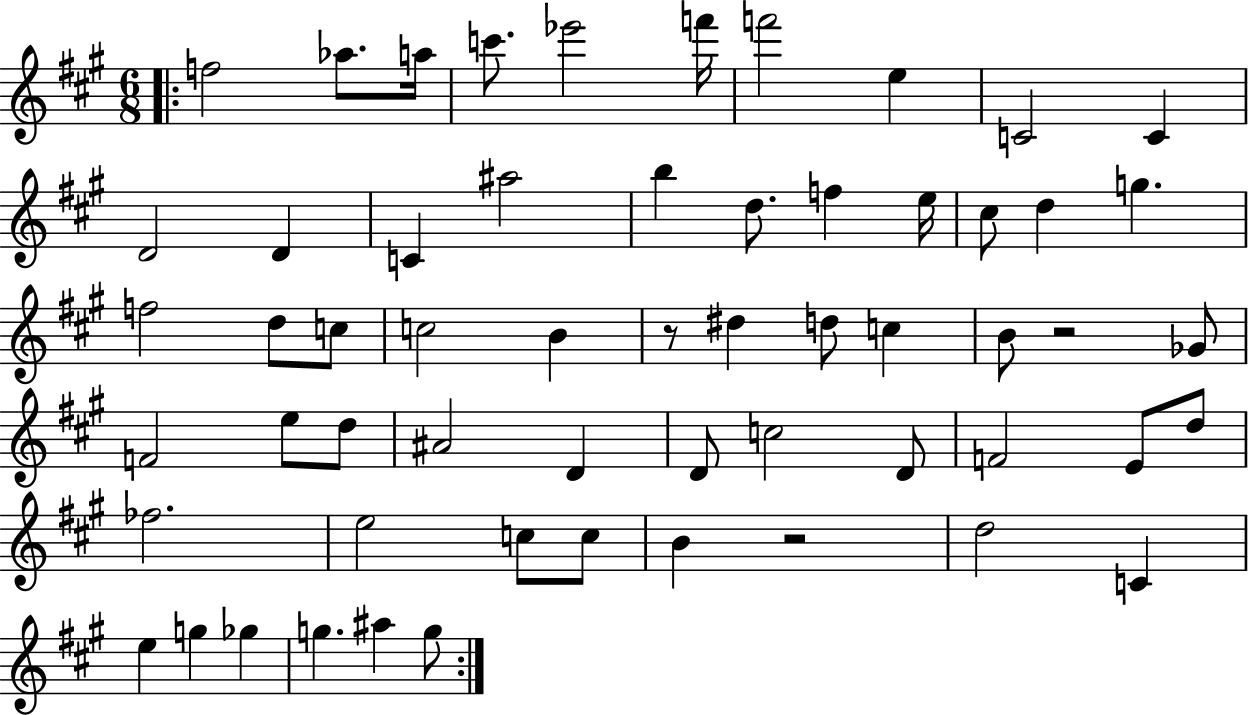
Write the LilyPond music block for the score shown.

{
  \clef treble
  \numericTimeSignature
  \time 6/8
  \key a \major
  \repeat volta 2 { \bar ".|:" f''2 aes''8. a''16 | c'''8. ees'''2 f'''16 | f'''2 e''4 | c'2 c'4 | \break d'2 d'4 | c'4 ais''2 | b''4 d''8. f''4 e''16 | cis''8 d''4 g''4. | \break f''2 d''8 c''8 | c''2 b'4 | r8 dis''4 d''8 c''4 | b'8 r2 ges'8 | \break f'2 e''8 d''8 | ais'2 d'4 | d'8 c''2 d'8 | f'2 e'8 d''8 | \break fes''2. | e''2 c''8 c''8 | b'4 r2 | d''2 c'4 | \break e''4 g''4 ges''4 | g''4. ais''4 g''8 | }
}